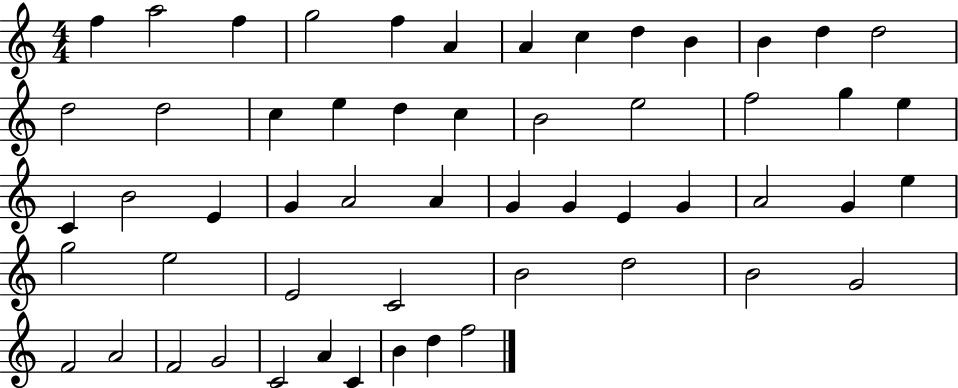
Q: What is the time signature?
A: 4/4